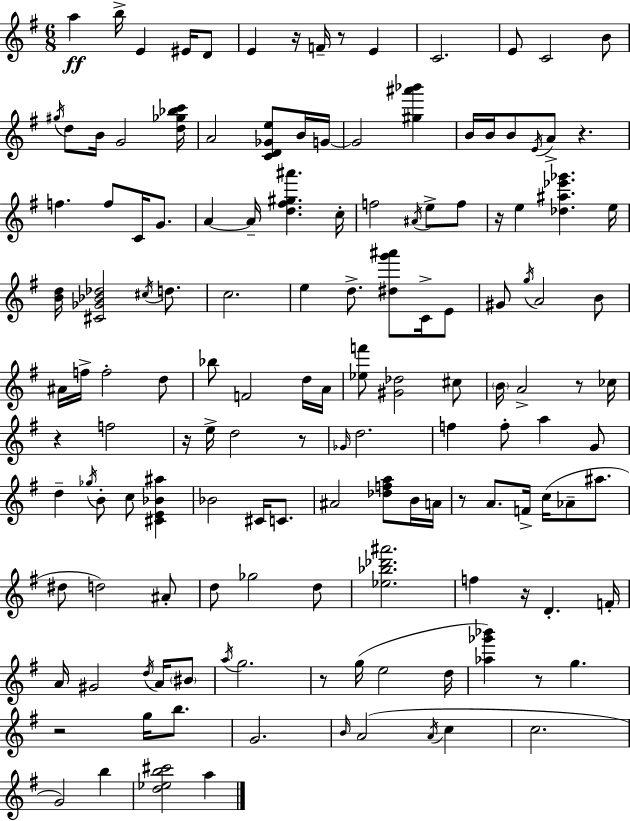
A5/q B5/s E4/q E#4/s D4/e E4/q R/s F4/s R/e E4/q C4/h. E4/e C4/h B4/e {G#5/s} D5/e B4/s G4/h [D5,Gb5,Bb5,C6]/s A4/h [C4,D4,Gb4,E5]/e B4/s G4/s G4/h [G#5,A#6,Bb6]/q B4/s B4/s B4/e {E4/s} A4/e R/q. F5/q. F5/e C4/s G4/e. A4/q A4/s [D5,F#5,G#5,A#6]/q. C5/s F5/h {A#4/s} E5/e F5/e R/s E5/q [Db5,A#5,Eb6,Gb6]/q. E5/s [B4,D5]/s [C#4,Gb4,Bb4,Db5]/h {C#5/s} D5/e. C5/h. E5/q D5/e. [D#5,G6,A#6]/e C4/s E4/e G#4/e {G5/s} A4/h B4/e A#4/s F5/s F5/h D5/e Bb5/e F4/h D5/s A4/s [Eb5,F6]/e [G#4,Db5]/h C#5/e B4/s A4/h R/e Cb5/s R/q F5/h R/s E5/s D5/h R/e {Gb4/s} D5/h. F5/q F5/e A5/q G4/e D5/q {Gb5/s} B4/e C5/e [C#4,E4,Bb4,A#5]/q Bb4/h C#4/s C4/e. A#4/h [Db5,F5,A5]/e B4/s A4/s R/e A4/e. F4/s C5/s Ab4/e A#5/e. D#5/e D5/h A#4/e D5/e Gb5/h D5/e [Eb5,Bb5,Db6,A#6]/h. F5/q R/s D4/q. F4/s A4/s G#4/h {D5/s} A4/s B#4/e {A5/s} G5/h. R/e G5/s E5/h D5/s [Ab5,Gb6,Bb6]/q R/e G5/q. R/h G5/s B5/e. G4/h. {B4/s} A4/h {A4/s} C5/q C5/h. G4/h B5/q [D5,Eb5,B5,C#6]/h A5/q